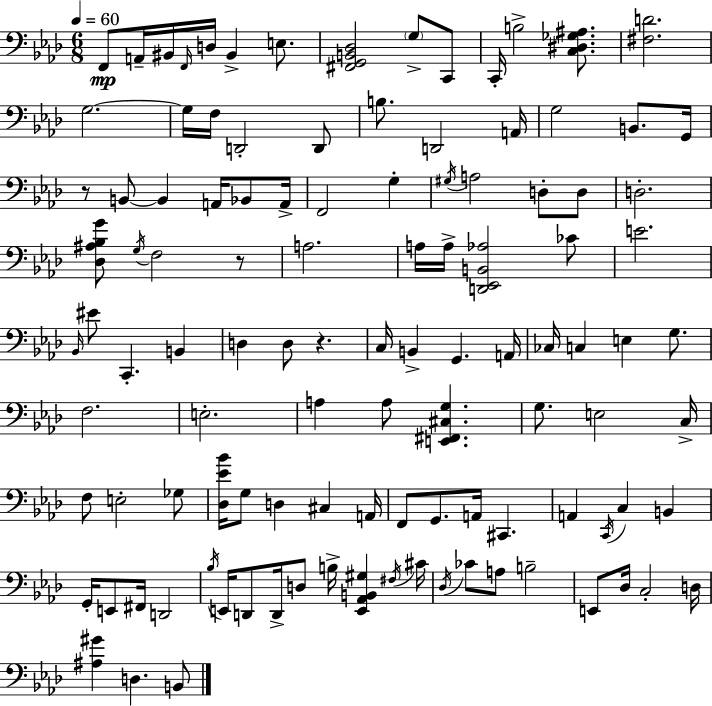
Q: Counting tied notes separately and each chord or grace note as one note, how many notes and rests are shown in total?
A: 111